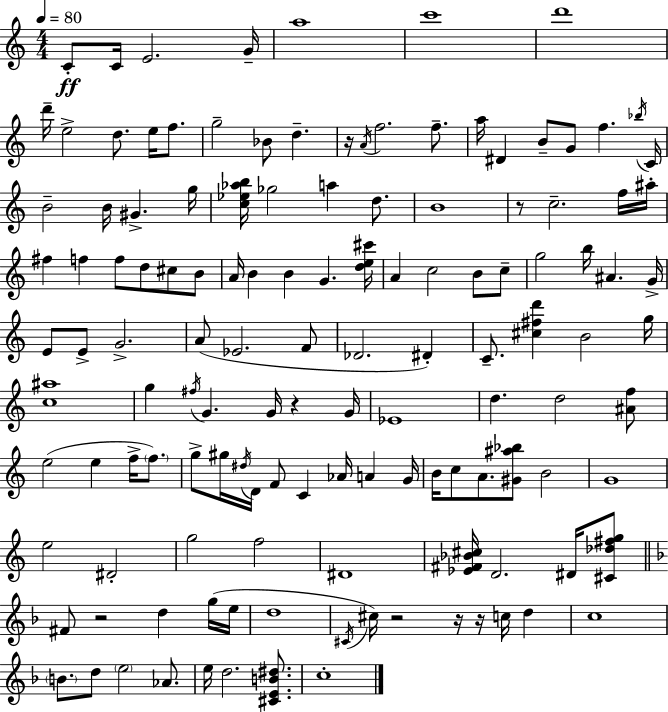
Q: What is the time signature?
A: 4/4